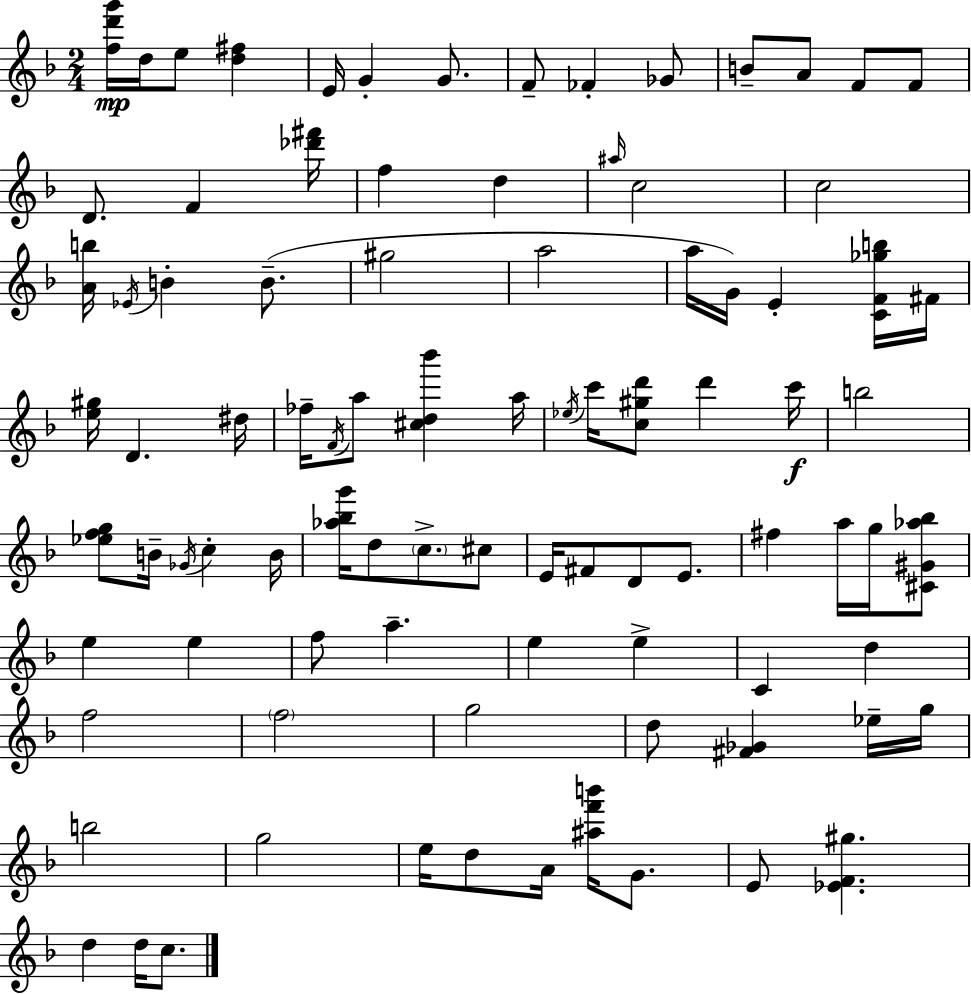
X:1
T:
M:2/4
L:1/8
K:F
!mp![fd'g']/2 d/2 e [d^f]2 | E/2 .G2 G3/2 | !tenuto!F ._F2 _G | !tenuto!=B A F F |
D3/2 F2 [_d'^f']/2 | f2 d2 | {^a/2} c4 | c4 |
[A=b]/2 {/_E/2} .=B2 (!tenuto!=B3/2 | ^g4 | a4 | a/2 G/2) .E2 [CF_g=b]/2 ^F/2 |
[e^g]/2 D3 ^d/2 | !tenuto!_f/2 {/=F/2} a [^cdb']2 a/2 | {/_e/2} c'/2 [c^gd'] d'2 !f!c'/2 | =b4 |
[_efg] !tenuto!=B/2 {/_G/2} .c2 =B/2 | [_abg']/2 d !accent!c3/2 ^c | E/2 ^F D E3/2 | ^f2 a/2 g/2 [^C^G_ab] |
e2 e2 | f !tenuto!a3 | e2 !accent!e2 | C2 d2 |
f4 | f4 | g4 | d [^F_G]2 !tenuto!_e/2 =g/2 |
=b4 | g4 | e/2 d A/2 [^af'=b']/2 G3/2 | E [_EF^g]3 |
d2 d/2 c3/2 |]